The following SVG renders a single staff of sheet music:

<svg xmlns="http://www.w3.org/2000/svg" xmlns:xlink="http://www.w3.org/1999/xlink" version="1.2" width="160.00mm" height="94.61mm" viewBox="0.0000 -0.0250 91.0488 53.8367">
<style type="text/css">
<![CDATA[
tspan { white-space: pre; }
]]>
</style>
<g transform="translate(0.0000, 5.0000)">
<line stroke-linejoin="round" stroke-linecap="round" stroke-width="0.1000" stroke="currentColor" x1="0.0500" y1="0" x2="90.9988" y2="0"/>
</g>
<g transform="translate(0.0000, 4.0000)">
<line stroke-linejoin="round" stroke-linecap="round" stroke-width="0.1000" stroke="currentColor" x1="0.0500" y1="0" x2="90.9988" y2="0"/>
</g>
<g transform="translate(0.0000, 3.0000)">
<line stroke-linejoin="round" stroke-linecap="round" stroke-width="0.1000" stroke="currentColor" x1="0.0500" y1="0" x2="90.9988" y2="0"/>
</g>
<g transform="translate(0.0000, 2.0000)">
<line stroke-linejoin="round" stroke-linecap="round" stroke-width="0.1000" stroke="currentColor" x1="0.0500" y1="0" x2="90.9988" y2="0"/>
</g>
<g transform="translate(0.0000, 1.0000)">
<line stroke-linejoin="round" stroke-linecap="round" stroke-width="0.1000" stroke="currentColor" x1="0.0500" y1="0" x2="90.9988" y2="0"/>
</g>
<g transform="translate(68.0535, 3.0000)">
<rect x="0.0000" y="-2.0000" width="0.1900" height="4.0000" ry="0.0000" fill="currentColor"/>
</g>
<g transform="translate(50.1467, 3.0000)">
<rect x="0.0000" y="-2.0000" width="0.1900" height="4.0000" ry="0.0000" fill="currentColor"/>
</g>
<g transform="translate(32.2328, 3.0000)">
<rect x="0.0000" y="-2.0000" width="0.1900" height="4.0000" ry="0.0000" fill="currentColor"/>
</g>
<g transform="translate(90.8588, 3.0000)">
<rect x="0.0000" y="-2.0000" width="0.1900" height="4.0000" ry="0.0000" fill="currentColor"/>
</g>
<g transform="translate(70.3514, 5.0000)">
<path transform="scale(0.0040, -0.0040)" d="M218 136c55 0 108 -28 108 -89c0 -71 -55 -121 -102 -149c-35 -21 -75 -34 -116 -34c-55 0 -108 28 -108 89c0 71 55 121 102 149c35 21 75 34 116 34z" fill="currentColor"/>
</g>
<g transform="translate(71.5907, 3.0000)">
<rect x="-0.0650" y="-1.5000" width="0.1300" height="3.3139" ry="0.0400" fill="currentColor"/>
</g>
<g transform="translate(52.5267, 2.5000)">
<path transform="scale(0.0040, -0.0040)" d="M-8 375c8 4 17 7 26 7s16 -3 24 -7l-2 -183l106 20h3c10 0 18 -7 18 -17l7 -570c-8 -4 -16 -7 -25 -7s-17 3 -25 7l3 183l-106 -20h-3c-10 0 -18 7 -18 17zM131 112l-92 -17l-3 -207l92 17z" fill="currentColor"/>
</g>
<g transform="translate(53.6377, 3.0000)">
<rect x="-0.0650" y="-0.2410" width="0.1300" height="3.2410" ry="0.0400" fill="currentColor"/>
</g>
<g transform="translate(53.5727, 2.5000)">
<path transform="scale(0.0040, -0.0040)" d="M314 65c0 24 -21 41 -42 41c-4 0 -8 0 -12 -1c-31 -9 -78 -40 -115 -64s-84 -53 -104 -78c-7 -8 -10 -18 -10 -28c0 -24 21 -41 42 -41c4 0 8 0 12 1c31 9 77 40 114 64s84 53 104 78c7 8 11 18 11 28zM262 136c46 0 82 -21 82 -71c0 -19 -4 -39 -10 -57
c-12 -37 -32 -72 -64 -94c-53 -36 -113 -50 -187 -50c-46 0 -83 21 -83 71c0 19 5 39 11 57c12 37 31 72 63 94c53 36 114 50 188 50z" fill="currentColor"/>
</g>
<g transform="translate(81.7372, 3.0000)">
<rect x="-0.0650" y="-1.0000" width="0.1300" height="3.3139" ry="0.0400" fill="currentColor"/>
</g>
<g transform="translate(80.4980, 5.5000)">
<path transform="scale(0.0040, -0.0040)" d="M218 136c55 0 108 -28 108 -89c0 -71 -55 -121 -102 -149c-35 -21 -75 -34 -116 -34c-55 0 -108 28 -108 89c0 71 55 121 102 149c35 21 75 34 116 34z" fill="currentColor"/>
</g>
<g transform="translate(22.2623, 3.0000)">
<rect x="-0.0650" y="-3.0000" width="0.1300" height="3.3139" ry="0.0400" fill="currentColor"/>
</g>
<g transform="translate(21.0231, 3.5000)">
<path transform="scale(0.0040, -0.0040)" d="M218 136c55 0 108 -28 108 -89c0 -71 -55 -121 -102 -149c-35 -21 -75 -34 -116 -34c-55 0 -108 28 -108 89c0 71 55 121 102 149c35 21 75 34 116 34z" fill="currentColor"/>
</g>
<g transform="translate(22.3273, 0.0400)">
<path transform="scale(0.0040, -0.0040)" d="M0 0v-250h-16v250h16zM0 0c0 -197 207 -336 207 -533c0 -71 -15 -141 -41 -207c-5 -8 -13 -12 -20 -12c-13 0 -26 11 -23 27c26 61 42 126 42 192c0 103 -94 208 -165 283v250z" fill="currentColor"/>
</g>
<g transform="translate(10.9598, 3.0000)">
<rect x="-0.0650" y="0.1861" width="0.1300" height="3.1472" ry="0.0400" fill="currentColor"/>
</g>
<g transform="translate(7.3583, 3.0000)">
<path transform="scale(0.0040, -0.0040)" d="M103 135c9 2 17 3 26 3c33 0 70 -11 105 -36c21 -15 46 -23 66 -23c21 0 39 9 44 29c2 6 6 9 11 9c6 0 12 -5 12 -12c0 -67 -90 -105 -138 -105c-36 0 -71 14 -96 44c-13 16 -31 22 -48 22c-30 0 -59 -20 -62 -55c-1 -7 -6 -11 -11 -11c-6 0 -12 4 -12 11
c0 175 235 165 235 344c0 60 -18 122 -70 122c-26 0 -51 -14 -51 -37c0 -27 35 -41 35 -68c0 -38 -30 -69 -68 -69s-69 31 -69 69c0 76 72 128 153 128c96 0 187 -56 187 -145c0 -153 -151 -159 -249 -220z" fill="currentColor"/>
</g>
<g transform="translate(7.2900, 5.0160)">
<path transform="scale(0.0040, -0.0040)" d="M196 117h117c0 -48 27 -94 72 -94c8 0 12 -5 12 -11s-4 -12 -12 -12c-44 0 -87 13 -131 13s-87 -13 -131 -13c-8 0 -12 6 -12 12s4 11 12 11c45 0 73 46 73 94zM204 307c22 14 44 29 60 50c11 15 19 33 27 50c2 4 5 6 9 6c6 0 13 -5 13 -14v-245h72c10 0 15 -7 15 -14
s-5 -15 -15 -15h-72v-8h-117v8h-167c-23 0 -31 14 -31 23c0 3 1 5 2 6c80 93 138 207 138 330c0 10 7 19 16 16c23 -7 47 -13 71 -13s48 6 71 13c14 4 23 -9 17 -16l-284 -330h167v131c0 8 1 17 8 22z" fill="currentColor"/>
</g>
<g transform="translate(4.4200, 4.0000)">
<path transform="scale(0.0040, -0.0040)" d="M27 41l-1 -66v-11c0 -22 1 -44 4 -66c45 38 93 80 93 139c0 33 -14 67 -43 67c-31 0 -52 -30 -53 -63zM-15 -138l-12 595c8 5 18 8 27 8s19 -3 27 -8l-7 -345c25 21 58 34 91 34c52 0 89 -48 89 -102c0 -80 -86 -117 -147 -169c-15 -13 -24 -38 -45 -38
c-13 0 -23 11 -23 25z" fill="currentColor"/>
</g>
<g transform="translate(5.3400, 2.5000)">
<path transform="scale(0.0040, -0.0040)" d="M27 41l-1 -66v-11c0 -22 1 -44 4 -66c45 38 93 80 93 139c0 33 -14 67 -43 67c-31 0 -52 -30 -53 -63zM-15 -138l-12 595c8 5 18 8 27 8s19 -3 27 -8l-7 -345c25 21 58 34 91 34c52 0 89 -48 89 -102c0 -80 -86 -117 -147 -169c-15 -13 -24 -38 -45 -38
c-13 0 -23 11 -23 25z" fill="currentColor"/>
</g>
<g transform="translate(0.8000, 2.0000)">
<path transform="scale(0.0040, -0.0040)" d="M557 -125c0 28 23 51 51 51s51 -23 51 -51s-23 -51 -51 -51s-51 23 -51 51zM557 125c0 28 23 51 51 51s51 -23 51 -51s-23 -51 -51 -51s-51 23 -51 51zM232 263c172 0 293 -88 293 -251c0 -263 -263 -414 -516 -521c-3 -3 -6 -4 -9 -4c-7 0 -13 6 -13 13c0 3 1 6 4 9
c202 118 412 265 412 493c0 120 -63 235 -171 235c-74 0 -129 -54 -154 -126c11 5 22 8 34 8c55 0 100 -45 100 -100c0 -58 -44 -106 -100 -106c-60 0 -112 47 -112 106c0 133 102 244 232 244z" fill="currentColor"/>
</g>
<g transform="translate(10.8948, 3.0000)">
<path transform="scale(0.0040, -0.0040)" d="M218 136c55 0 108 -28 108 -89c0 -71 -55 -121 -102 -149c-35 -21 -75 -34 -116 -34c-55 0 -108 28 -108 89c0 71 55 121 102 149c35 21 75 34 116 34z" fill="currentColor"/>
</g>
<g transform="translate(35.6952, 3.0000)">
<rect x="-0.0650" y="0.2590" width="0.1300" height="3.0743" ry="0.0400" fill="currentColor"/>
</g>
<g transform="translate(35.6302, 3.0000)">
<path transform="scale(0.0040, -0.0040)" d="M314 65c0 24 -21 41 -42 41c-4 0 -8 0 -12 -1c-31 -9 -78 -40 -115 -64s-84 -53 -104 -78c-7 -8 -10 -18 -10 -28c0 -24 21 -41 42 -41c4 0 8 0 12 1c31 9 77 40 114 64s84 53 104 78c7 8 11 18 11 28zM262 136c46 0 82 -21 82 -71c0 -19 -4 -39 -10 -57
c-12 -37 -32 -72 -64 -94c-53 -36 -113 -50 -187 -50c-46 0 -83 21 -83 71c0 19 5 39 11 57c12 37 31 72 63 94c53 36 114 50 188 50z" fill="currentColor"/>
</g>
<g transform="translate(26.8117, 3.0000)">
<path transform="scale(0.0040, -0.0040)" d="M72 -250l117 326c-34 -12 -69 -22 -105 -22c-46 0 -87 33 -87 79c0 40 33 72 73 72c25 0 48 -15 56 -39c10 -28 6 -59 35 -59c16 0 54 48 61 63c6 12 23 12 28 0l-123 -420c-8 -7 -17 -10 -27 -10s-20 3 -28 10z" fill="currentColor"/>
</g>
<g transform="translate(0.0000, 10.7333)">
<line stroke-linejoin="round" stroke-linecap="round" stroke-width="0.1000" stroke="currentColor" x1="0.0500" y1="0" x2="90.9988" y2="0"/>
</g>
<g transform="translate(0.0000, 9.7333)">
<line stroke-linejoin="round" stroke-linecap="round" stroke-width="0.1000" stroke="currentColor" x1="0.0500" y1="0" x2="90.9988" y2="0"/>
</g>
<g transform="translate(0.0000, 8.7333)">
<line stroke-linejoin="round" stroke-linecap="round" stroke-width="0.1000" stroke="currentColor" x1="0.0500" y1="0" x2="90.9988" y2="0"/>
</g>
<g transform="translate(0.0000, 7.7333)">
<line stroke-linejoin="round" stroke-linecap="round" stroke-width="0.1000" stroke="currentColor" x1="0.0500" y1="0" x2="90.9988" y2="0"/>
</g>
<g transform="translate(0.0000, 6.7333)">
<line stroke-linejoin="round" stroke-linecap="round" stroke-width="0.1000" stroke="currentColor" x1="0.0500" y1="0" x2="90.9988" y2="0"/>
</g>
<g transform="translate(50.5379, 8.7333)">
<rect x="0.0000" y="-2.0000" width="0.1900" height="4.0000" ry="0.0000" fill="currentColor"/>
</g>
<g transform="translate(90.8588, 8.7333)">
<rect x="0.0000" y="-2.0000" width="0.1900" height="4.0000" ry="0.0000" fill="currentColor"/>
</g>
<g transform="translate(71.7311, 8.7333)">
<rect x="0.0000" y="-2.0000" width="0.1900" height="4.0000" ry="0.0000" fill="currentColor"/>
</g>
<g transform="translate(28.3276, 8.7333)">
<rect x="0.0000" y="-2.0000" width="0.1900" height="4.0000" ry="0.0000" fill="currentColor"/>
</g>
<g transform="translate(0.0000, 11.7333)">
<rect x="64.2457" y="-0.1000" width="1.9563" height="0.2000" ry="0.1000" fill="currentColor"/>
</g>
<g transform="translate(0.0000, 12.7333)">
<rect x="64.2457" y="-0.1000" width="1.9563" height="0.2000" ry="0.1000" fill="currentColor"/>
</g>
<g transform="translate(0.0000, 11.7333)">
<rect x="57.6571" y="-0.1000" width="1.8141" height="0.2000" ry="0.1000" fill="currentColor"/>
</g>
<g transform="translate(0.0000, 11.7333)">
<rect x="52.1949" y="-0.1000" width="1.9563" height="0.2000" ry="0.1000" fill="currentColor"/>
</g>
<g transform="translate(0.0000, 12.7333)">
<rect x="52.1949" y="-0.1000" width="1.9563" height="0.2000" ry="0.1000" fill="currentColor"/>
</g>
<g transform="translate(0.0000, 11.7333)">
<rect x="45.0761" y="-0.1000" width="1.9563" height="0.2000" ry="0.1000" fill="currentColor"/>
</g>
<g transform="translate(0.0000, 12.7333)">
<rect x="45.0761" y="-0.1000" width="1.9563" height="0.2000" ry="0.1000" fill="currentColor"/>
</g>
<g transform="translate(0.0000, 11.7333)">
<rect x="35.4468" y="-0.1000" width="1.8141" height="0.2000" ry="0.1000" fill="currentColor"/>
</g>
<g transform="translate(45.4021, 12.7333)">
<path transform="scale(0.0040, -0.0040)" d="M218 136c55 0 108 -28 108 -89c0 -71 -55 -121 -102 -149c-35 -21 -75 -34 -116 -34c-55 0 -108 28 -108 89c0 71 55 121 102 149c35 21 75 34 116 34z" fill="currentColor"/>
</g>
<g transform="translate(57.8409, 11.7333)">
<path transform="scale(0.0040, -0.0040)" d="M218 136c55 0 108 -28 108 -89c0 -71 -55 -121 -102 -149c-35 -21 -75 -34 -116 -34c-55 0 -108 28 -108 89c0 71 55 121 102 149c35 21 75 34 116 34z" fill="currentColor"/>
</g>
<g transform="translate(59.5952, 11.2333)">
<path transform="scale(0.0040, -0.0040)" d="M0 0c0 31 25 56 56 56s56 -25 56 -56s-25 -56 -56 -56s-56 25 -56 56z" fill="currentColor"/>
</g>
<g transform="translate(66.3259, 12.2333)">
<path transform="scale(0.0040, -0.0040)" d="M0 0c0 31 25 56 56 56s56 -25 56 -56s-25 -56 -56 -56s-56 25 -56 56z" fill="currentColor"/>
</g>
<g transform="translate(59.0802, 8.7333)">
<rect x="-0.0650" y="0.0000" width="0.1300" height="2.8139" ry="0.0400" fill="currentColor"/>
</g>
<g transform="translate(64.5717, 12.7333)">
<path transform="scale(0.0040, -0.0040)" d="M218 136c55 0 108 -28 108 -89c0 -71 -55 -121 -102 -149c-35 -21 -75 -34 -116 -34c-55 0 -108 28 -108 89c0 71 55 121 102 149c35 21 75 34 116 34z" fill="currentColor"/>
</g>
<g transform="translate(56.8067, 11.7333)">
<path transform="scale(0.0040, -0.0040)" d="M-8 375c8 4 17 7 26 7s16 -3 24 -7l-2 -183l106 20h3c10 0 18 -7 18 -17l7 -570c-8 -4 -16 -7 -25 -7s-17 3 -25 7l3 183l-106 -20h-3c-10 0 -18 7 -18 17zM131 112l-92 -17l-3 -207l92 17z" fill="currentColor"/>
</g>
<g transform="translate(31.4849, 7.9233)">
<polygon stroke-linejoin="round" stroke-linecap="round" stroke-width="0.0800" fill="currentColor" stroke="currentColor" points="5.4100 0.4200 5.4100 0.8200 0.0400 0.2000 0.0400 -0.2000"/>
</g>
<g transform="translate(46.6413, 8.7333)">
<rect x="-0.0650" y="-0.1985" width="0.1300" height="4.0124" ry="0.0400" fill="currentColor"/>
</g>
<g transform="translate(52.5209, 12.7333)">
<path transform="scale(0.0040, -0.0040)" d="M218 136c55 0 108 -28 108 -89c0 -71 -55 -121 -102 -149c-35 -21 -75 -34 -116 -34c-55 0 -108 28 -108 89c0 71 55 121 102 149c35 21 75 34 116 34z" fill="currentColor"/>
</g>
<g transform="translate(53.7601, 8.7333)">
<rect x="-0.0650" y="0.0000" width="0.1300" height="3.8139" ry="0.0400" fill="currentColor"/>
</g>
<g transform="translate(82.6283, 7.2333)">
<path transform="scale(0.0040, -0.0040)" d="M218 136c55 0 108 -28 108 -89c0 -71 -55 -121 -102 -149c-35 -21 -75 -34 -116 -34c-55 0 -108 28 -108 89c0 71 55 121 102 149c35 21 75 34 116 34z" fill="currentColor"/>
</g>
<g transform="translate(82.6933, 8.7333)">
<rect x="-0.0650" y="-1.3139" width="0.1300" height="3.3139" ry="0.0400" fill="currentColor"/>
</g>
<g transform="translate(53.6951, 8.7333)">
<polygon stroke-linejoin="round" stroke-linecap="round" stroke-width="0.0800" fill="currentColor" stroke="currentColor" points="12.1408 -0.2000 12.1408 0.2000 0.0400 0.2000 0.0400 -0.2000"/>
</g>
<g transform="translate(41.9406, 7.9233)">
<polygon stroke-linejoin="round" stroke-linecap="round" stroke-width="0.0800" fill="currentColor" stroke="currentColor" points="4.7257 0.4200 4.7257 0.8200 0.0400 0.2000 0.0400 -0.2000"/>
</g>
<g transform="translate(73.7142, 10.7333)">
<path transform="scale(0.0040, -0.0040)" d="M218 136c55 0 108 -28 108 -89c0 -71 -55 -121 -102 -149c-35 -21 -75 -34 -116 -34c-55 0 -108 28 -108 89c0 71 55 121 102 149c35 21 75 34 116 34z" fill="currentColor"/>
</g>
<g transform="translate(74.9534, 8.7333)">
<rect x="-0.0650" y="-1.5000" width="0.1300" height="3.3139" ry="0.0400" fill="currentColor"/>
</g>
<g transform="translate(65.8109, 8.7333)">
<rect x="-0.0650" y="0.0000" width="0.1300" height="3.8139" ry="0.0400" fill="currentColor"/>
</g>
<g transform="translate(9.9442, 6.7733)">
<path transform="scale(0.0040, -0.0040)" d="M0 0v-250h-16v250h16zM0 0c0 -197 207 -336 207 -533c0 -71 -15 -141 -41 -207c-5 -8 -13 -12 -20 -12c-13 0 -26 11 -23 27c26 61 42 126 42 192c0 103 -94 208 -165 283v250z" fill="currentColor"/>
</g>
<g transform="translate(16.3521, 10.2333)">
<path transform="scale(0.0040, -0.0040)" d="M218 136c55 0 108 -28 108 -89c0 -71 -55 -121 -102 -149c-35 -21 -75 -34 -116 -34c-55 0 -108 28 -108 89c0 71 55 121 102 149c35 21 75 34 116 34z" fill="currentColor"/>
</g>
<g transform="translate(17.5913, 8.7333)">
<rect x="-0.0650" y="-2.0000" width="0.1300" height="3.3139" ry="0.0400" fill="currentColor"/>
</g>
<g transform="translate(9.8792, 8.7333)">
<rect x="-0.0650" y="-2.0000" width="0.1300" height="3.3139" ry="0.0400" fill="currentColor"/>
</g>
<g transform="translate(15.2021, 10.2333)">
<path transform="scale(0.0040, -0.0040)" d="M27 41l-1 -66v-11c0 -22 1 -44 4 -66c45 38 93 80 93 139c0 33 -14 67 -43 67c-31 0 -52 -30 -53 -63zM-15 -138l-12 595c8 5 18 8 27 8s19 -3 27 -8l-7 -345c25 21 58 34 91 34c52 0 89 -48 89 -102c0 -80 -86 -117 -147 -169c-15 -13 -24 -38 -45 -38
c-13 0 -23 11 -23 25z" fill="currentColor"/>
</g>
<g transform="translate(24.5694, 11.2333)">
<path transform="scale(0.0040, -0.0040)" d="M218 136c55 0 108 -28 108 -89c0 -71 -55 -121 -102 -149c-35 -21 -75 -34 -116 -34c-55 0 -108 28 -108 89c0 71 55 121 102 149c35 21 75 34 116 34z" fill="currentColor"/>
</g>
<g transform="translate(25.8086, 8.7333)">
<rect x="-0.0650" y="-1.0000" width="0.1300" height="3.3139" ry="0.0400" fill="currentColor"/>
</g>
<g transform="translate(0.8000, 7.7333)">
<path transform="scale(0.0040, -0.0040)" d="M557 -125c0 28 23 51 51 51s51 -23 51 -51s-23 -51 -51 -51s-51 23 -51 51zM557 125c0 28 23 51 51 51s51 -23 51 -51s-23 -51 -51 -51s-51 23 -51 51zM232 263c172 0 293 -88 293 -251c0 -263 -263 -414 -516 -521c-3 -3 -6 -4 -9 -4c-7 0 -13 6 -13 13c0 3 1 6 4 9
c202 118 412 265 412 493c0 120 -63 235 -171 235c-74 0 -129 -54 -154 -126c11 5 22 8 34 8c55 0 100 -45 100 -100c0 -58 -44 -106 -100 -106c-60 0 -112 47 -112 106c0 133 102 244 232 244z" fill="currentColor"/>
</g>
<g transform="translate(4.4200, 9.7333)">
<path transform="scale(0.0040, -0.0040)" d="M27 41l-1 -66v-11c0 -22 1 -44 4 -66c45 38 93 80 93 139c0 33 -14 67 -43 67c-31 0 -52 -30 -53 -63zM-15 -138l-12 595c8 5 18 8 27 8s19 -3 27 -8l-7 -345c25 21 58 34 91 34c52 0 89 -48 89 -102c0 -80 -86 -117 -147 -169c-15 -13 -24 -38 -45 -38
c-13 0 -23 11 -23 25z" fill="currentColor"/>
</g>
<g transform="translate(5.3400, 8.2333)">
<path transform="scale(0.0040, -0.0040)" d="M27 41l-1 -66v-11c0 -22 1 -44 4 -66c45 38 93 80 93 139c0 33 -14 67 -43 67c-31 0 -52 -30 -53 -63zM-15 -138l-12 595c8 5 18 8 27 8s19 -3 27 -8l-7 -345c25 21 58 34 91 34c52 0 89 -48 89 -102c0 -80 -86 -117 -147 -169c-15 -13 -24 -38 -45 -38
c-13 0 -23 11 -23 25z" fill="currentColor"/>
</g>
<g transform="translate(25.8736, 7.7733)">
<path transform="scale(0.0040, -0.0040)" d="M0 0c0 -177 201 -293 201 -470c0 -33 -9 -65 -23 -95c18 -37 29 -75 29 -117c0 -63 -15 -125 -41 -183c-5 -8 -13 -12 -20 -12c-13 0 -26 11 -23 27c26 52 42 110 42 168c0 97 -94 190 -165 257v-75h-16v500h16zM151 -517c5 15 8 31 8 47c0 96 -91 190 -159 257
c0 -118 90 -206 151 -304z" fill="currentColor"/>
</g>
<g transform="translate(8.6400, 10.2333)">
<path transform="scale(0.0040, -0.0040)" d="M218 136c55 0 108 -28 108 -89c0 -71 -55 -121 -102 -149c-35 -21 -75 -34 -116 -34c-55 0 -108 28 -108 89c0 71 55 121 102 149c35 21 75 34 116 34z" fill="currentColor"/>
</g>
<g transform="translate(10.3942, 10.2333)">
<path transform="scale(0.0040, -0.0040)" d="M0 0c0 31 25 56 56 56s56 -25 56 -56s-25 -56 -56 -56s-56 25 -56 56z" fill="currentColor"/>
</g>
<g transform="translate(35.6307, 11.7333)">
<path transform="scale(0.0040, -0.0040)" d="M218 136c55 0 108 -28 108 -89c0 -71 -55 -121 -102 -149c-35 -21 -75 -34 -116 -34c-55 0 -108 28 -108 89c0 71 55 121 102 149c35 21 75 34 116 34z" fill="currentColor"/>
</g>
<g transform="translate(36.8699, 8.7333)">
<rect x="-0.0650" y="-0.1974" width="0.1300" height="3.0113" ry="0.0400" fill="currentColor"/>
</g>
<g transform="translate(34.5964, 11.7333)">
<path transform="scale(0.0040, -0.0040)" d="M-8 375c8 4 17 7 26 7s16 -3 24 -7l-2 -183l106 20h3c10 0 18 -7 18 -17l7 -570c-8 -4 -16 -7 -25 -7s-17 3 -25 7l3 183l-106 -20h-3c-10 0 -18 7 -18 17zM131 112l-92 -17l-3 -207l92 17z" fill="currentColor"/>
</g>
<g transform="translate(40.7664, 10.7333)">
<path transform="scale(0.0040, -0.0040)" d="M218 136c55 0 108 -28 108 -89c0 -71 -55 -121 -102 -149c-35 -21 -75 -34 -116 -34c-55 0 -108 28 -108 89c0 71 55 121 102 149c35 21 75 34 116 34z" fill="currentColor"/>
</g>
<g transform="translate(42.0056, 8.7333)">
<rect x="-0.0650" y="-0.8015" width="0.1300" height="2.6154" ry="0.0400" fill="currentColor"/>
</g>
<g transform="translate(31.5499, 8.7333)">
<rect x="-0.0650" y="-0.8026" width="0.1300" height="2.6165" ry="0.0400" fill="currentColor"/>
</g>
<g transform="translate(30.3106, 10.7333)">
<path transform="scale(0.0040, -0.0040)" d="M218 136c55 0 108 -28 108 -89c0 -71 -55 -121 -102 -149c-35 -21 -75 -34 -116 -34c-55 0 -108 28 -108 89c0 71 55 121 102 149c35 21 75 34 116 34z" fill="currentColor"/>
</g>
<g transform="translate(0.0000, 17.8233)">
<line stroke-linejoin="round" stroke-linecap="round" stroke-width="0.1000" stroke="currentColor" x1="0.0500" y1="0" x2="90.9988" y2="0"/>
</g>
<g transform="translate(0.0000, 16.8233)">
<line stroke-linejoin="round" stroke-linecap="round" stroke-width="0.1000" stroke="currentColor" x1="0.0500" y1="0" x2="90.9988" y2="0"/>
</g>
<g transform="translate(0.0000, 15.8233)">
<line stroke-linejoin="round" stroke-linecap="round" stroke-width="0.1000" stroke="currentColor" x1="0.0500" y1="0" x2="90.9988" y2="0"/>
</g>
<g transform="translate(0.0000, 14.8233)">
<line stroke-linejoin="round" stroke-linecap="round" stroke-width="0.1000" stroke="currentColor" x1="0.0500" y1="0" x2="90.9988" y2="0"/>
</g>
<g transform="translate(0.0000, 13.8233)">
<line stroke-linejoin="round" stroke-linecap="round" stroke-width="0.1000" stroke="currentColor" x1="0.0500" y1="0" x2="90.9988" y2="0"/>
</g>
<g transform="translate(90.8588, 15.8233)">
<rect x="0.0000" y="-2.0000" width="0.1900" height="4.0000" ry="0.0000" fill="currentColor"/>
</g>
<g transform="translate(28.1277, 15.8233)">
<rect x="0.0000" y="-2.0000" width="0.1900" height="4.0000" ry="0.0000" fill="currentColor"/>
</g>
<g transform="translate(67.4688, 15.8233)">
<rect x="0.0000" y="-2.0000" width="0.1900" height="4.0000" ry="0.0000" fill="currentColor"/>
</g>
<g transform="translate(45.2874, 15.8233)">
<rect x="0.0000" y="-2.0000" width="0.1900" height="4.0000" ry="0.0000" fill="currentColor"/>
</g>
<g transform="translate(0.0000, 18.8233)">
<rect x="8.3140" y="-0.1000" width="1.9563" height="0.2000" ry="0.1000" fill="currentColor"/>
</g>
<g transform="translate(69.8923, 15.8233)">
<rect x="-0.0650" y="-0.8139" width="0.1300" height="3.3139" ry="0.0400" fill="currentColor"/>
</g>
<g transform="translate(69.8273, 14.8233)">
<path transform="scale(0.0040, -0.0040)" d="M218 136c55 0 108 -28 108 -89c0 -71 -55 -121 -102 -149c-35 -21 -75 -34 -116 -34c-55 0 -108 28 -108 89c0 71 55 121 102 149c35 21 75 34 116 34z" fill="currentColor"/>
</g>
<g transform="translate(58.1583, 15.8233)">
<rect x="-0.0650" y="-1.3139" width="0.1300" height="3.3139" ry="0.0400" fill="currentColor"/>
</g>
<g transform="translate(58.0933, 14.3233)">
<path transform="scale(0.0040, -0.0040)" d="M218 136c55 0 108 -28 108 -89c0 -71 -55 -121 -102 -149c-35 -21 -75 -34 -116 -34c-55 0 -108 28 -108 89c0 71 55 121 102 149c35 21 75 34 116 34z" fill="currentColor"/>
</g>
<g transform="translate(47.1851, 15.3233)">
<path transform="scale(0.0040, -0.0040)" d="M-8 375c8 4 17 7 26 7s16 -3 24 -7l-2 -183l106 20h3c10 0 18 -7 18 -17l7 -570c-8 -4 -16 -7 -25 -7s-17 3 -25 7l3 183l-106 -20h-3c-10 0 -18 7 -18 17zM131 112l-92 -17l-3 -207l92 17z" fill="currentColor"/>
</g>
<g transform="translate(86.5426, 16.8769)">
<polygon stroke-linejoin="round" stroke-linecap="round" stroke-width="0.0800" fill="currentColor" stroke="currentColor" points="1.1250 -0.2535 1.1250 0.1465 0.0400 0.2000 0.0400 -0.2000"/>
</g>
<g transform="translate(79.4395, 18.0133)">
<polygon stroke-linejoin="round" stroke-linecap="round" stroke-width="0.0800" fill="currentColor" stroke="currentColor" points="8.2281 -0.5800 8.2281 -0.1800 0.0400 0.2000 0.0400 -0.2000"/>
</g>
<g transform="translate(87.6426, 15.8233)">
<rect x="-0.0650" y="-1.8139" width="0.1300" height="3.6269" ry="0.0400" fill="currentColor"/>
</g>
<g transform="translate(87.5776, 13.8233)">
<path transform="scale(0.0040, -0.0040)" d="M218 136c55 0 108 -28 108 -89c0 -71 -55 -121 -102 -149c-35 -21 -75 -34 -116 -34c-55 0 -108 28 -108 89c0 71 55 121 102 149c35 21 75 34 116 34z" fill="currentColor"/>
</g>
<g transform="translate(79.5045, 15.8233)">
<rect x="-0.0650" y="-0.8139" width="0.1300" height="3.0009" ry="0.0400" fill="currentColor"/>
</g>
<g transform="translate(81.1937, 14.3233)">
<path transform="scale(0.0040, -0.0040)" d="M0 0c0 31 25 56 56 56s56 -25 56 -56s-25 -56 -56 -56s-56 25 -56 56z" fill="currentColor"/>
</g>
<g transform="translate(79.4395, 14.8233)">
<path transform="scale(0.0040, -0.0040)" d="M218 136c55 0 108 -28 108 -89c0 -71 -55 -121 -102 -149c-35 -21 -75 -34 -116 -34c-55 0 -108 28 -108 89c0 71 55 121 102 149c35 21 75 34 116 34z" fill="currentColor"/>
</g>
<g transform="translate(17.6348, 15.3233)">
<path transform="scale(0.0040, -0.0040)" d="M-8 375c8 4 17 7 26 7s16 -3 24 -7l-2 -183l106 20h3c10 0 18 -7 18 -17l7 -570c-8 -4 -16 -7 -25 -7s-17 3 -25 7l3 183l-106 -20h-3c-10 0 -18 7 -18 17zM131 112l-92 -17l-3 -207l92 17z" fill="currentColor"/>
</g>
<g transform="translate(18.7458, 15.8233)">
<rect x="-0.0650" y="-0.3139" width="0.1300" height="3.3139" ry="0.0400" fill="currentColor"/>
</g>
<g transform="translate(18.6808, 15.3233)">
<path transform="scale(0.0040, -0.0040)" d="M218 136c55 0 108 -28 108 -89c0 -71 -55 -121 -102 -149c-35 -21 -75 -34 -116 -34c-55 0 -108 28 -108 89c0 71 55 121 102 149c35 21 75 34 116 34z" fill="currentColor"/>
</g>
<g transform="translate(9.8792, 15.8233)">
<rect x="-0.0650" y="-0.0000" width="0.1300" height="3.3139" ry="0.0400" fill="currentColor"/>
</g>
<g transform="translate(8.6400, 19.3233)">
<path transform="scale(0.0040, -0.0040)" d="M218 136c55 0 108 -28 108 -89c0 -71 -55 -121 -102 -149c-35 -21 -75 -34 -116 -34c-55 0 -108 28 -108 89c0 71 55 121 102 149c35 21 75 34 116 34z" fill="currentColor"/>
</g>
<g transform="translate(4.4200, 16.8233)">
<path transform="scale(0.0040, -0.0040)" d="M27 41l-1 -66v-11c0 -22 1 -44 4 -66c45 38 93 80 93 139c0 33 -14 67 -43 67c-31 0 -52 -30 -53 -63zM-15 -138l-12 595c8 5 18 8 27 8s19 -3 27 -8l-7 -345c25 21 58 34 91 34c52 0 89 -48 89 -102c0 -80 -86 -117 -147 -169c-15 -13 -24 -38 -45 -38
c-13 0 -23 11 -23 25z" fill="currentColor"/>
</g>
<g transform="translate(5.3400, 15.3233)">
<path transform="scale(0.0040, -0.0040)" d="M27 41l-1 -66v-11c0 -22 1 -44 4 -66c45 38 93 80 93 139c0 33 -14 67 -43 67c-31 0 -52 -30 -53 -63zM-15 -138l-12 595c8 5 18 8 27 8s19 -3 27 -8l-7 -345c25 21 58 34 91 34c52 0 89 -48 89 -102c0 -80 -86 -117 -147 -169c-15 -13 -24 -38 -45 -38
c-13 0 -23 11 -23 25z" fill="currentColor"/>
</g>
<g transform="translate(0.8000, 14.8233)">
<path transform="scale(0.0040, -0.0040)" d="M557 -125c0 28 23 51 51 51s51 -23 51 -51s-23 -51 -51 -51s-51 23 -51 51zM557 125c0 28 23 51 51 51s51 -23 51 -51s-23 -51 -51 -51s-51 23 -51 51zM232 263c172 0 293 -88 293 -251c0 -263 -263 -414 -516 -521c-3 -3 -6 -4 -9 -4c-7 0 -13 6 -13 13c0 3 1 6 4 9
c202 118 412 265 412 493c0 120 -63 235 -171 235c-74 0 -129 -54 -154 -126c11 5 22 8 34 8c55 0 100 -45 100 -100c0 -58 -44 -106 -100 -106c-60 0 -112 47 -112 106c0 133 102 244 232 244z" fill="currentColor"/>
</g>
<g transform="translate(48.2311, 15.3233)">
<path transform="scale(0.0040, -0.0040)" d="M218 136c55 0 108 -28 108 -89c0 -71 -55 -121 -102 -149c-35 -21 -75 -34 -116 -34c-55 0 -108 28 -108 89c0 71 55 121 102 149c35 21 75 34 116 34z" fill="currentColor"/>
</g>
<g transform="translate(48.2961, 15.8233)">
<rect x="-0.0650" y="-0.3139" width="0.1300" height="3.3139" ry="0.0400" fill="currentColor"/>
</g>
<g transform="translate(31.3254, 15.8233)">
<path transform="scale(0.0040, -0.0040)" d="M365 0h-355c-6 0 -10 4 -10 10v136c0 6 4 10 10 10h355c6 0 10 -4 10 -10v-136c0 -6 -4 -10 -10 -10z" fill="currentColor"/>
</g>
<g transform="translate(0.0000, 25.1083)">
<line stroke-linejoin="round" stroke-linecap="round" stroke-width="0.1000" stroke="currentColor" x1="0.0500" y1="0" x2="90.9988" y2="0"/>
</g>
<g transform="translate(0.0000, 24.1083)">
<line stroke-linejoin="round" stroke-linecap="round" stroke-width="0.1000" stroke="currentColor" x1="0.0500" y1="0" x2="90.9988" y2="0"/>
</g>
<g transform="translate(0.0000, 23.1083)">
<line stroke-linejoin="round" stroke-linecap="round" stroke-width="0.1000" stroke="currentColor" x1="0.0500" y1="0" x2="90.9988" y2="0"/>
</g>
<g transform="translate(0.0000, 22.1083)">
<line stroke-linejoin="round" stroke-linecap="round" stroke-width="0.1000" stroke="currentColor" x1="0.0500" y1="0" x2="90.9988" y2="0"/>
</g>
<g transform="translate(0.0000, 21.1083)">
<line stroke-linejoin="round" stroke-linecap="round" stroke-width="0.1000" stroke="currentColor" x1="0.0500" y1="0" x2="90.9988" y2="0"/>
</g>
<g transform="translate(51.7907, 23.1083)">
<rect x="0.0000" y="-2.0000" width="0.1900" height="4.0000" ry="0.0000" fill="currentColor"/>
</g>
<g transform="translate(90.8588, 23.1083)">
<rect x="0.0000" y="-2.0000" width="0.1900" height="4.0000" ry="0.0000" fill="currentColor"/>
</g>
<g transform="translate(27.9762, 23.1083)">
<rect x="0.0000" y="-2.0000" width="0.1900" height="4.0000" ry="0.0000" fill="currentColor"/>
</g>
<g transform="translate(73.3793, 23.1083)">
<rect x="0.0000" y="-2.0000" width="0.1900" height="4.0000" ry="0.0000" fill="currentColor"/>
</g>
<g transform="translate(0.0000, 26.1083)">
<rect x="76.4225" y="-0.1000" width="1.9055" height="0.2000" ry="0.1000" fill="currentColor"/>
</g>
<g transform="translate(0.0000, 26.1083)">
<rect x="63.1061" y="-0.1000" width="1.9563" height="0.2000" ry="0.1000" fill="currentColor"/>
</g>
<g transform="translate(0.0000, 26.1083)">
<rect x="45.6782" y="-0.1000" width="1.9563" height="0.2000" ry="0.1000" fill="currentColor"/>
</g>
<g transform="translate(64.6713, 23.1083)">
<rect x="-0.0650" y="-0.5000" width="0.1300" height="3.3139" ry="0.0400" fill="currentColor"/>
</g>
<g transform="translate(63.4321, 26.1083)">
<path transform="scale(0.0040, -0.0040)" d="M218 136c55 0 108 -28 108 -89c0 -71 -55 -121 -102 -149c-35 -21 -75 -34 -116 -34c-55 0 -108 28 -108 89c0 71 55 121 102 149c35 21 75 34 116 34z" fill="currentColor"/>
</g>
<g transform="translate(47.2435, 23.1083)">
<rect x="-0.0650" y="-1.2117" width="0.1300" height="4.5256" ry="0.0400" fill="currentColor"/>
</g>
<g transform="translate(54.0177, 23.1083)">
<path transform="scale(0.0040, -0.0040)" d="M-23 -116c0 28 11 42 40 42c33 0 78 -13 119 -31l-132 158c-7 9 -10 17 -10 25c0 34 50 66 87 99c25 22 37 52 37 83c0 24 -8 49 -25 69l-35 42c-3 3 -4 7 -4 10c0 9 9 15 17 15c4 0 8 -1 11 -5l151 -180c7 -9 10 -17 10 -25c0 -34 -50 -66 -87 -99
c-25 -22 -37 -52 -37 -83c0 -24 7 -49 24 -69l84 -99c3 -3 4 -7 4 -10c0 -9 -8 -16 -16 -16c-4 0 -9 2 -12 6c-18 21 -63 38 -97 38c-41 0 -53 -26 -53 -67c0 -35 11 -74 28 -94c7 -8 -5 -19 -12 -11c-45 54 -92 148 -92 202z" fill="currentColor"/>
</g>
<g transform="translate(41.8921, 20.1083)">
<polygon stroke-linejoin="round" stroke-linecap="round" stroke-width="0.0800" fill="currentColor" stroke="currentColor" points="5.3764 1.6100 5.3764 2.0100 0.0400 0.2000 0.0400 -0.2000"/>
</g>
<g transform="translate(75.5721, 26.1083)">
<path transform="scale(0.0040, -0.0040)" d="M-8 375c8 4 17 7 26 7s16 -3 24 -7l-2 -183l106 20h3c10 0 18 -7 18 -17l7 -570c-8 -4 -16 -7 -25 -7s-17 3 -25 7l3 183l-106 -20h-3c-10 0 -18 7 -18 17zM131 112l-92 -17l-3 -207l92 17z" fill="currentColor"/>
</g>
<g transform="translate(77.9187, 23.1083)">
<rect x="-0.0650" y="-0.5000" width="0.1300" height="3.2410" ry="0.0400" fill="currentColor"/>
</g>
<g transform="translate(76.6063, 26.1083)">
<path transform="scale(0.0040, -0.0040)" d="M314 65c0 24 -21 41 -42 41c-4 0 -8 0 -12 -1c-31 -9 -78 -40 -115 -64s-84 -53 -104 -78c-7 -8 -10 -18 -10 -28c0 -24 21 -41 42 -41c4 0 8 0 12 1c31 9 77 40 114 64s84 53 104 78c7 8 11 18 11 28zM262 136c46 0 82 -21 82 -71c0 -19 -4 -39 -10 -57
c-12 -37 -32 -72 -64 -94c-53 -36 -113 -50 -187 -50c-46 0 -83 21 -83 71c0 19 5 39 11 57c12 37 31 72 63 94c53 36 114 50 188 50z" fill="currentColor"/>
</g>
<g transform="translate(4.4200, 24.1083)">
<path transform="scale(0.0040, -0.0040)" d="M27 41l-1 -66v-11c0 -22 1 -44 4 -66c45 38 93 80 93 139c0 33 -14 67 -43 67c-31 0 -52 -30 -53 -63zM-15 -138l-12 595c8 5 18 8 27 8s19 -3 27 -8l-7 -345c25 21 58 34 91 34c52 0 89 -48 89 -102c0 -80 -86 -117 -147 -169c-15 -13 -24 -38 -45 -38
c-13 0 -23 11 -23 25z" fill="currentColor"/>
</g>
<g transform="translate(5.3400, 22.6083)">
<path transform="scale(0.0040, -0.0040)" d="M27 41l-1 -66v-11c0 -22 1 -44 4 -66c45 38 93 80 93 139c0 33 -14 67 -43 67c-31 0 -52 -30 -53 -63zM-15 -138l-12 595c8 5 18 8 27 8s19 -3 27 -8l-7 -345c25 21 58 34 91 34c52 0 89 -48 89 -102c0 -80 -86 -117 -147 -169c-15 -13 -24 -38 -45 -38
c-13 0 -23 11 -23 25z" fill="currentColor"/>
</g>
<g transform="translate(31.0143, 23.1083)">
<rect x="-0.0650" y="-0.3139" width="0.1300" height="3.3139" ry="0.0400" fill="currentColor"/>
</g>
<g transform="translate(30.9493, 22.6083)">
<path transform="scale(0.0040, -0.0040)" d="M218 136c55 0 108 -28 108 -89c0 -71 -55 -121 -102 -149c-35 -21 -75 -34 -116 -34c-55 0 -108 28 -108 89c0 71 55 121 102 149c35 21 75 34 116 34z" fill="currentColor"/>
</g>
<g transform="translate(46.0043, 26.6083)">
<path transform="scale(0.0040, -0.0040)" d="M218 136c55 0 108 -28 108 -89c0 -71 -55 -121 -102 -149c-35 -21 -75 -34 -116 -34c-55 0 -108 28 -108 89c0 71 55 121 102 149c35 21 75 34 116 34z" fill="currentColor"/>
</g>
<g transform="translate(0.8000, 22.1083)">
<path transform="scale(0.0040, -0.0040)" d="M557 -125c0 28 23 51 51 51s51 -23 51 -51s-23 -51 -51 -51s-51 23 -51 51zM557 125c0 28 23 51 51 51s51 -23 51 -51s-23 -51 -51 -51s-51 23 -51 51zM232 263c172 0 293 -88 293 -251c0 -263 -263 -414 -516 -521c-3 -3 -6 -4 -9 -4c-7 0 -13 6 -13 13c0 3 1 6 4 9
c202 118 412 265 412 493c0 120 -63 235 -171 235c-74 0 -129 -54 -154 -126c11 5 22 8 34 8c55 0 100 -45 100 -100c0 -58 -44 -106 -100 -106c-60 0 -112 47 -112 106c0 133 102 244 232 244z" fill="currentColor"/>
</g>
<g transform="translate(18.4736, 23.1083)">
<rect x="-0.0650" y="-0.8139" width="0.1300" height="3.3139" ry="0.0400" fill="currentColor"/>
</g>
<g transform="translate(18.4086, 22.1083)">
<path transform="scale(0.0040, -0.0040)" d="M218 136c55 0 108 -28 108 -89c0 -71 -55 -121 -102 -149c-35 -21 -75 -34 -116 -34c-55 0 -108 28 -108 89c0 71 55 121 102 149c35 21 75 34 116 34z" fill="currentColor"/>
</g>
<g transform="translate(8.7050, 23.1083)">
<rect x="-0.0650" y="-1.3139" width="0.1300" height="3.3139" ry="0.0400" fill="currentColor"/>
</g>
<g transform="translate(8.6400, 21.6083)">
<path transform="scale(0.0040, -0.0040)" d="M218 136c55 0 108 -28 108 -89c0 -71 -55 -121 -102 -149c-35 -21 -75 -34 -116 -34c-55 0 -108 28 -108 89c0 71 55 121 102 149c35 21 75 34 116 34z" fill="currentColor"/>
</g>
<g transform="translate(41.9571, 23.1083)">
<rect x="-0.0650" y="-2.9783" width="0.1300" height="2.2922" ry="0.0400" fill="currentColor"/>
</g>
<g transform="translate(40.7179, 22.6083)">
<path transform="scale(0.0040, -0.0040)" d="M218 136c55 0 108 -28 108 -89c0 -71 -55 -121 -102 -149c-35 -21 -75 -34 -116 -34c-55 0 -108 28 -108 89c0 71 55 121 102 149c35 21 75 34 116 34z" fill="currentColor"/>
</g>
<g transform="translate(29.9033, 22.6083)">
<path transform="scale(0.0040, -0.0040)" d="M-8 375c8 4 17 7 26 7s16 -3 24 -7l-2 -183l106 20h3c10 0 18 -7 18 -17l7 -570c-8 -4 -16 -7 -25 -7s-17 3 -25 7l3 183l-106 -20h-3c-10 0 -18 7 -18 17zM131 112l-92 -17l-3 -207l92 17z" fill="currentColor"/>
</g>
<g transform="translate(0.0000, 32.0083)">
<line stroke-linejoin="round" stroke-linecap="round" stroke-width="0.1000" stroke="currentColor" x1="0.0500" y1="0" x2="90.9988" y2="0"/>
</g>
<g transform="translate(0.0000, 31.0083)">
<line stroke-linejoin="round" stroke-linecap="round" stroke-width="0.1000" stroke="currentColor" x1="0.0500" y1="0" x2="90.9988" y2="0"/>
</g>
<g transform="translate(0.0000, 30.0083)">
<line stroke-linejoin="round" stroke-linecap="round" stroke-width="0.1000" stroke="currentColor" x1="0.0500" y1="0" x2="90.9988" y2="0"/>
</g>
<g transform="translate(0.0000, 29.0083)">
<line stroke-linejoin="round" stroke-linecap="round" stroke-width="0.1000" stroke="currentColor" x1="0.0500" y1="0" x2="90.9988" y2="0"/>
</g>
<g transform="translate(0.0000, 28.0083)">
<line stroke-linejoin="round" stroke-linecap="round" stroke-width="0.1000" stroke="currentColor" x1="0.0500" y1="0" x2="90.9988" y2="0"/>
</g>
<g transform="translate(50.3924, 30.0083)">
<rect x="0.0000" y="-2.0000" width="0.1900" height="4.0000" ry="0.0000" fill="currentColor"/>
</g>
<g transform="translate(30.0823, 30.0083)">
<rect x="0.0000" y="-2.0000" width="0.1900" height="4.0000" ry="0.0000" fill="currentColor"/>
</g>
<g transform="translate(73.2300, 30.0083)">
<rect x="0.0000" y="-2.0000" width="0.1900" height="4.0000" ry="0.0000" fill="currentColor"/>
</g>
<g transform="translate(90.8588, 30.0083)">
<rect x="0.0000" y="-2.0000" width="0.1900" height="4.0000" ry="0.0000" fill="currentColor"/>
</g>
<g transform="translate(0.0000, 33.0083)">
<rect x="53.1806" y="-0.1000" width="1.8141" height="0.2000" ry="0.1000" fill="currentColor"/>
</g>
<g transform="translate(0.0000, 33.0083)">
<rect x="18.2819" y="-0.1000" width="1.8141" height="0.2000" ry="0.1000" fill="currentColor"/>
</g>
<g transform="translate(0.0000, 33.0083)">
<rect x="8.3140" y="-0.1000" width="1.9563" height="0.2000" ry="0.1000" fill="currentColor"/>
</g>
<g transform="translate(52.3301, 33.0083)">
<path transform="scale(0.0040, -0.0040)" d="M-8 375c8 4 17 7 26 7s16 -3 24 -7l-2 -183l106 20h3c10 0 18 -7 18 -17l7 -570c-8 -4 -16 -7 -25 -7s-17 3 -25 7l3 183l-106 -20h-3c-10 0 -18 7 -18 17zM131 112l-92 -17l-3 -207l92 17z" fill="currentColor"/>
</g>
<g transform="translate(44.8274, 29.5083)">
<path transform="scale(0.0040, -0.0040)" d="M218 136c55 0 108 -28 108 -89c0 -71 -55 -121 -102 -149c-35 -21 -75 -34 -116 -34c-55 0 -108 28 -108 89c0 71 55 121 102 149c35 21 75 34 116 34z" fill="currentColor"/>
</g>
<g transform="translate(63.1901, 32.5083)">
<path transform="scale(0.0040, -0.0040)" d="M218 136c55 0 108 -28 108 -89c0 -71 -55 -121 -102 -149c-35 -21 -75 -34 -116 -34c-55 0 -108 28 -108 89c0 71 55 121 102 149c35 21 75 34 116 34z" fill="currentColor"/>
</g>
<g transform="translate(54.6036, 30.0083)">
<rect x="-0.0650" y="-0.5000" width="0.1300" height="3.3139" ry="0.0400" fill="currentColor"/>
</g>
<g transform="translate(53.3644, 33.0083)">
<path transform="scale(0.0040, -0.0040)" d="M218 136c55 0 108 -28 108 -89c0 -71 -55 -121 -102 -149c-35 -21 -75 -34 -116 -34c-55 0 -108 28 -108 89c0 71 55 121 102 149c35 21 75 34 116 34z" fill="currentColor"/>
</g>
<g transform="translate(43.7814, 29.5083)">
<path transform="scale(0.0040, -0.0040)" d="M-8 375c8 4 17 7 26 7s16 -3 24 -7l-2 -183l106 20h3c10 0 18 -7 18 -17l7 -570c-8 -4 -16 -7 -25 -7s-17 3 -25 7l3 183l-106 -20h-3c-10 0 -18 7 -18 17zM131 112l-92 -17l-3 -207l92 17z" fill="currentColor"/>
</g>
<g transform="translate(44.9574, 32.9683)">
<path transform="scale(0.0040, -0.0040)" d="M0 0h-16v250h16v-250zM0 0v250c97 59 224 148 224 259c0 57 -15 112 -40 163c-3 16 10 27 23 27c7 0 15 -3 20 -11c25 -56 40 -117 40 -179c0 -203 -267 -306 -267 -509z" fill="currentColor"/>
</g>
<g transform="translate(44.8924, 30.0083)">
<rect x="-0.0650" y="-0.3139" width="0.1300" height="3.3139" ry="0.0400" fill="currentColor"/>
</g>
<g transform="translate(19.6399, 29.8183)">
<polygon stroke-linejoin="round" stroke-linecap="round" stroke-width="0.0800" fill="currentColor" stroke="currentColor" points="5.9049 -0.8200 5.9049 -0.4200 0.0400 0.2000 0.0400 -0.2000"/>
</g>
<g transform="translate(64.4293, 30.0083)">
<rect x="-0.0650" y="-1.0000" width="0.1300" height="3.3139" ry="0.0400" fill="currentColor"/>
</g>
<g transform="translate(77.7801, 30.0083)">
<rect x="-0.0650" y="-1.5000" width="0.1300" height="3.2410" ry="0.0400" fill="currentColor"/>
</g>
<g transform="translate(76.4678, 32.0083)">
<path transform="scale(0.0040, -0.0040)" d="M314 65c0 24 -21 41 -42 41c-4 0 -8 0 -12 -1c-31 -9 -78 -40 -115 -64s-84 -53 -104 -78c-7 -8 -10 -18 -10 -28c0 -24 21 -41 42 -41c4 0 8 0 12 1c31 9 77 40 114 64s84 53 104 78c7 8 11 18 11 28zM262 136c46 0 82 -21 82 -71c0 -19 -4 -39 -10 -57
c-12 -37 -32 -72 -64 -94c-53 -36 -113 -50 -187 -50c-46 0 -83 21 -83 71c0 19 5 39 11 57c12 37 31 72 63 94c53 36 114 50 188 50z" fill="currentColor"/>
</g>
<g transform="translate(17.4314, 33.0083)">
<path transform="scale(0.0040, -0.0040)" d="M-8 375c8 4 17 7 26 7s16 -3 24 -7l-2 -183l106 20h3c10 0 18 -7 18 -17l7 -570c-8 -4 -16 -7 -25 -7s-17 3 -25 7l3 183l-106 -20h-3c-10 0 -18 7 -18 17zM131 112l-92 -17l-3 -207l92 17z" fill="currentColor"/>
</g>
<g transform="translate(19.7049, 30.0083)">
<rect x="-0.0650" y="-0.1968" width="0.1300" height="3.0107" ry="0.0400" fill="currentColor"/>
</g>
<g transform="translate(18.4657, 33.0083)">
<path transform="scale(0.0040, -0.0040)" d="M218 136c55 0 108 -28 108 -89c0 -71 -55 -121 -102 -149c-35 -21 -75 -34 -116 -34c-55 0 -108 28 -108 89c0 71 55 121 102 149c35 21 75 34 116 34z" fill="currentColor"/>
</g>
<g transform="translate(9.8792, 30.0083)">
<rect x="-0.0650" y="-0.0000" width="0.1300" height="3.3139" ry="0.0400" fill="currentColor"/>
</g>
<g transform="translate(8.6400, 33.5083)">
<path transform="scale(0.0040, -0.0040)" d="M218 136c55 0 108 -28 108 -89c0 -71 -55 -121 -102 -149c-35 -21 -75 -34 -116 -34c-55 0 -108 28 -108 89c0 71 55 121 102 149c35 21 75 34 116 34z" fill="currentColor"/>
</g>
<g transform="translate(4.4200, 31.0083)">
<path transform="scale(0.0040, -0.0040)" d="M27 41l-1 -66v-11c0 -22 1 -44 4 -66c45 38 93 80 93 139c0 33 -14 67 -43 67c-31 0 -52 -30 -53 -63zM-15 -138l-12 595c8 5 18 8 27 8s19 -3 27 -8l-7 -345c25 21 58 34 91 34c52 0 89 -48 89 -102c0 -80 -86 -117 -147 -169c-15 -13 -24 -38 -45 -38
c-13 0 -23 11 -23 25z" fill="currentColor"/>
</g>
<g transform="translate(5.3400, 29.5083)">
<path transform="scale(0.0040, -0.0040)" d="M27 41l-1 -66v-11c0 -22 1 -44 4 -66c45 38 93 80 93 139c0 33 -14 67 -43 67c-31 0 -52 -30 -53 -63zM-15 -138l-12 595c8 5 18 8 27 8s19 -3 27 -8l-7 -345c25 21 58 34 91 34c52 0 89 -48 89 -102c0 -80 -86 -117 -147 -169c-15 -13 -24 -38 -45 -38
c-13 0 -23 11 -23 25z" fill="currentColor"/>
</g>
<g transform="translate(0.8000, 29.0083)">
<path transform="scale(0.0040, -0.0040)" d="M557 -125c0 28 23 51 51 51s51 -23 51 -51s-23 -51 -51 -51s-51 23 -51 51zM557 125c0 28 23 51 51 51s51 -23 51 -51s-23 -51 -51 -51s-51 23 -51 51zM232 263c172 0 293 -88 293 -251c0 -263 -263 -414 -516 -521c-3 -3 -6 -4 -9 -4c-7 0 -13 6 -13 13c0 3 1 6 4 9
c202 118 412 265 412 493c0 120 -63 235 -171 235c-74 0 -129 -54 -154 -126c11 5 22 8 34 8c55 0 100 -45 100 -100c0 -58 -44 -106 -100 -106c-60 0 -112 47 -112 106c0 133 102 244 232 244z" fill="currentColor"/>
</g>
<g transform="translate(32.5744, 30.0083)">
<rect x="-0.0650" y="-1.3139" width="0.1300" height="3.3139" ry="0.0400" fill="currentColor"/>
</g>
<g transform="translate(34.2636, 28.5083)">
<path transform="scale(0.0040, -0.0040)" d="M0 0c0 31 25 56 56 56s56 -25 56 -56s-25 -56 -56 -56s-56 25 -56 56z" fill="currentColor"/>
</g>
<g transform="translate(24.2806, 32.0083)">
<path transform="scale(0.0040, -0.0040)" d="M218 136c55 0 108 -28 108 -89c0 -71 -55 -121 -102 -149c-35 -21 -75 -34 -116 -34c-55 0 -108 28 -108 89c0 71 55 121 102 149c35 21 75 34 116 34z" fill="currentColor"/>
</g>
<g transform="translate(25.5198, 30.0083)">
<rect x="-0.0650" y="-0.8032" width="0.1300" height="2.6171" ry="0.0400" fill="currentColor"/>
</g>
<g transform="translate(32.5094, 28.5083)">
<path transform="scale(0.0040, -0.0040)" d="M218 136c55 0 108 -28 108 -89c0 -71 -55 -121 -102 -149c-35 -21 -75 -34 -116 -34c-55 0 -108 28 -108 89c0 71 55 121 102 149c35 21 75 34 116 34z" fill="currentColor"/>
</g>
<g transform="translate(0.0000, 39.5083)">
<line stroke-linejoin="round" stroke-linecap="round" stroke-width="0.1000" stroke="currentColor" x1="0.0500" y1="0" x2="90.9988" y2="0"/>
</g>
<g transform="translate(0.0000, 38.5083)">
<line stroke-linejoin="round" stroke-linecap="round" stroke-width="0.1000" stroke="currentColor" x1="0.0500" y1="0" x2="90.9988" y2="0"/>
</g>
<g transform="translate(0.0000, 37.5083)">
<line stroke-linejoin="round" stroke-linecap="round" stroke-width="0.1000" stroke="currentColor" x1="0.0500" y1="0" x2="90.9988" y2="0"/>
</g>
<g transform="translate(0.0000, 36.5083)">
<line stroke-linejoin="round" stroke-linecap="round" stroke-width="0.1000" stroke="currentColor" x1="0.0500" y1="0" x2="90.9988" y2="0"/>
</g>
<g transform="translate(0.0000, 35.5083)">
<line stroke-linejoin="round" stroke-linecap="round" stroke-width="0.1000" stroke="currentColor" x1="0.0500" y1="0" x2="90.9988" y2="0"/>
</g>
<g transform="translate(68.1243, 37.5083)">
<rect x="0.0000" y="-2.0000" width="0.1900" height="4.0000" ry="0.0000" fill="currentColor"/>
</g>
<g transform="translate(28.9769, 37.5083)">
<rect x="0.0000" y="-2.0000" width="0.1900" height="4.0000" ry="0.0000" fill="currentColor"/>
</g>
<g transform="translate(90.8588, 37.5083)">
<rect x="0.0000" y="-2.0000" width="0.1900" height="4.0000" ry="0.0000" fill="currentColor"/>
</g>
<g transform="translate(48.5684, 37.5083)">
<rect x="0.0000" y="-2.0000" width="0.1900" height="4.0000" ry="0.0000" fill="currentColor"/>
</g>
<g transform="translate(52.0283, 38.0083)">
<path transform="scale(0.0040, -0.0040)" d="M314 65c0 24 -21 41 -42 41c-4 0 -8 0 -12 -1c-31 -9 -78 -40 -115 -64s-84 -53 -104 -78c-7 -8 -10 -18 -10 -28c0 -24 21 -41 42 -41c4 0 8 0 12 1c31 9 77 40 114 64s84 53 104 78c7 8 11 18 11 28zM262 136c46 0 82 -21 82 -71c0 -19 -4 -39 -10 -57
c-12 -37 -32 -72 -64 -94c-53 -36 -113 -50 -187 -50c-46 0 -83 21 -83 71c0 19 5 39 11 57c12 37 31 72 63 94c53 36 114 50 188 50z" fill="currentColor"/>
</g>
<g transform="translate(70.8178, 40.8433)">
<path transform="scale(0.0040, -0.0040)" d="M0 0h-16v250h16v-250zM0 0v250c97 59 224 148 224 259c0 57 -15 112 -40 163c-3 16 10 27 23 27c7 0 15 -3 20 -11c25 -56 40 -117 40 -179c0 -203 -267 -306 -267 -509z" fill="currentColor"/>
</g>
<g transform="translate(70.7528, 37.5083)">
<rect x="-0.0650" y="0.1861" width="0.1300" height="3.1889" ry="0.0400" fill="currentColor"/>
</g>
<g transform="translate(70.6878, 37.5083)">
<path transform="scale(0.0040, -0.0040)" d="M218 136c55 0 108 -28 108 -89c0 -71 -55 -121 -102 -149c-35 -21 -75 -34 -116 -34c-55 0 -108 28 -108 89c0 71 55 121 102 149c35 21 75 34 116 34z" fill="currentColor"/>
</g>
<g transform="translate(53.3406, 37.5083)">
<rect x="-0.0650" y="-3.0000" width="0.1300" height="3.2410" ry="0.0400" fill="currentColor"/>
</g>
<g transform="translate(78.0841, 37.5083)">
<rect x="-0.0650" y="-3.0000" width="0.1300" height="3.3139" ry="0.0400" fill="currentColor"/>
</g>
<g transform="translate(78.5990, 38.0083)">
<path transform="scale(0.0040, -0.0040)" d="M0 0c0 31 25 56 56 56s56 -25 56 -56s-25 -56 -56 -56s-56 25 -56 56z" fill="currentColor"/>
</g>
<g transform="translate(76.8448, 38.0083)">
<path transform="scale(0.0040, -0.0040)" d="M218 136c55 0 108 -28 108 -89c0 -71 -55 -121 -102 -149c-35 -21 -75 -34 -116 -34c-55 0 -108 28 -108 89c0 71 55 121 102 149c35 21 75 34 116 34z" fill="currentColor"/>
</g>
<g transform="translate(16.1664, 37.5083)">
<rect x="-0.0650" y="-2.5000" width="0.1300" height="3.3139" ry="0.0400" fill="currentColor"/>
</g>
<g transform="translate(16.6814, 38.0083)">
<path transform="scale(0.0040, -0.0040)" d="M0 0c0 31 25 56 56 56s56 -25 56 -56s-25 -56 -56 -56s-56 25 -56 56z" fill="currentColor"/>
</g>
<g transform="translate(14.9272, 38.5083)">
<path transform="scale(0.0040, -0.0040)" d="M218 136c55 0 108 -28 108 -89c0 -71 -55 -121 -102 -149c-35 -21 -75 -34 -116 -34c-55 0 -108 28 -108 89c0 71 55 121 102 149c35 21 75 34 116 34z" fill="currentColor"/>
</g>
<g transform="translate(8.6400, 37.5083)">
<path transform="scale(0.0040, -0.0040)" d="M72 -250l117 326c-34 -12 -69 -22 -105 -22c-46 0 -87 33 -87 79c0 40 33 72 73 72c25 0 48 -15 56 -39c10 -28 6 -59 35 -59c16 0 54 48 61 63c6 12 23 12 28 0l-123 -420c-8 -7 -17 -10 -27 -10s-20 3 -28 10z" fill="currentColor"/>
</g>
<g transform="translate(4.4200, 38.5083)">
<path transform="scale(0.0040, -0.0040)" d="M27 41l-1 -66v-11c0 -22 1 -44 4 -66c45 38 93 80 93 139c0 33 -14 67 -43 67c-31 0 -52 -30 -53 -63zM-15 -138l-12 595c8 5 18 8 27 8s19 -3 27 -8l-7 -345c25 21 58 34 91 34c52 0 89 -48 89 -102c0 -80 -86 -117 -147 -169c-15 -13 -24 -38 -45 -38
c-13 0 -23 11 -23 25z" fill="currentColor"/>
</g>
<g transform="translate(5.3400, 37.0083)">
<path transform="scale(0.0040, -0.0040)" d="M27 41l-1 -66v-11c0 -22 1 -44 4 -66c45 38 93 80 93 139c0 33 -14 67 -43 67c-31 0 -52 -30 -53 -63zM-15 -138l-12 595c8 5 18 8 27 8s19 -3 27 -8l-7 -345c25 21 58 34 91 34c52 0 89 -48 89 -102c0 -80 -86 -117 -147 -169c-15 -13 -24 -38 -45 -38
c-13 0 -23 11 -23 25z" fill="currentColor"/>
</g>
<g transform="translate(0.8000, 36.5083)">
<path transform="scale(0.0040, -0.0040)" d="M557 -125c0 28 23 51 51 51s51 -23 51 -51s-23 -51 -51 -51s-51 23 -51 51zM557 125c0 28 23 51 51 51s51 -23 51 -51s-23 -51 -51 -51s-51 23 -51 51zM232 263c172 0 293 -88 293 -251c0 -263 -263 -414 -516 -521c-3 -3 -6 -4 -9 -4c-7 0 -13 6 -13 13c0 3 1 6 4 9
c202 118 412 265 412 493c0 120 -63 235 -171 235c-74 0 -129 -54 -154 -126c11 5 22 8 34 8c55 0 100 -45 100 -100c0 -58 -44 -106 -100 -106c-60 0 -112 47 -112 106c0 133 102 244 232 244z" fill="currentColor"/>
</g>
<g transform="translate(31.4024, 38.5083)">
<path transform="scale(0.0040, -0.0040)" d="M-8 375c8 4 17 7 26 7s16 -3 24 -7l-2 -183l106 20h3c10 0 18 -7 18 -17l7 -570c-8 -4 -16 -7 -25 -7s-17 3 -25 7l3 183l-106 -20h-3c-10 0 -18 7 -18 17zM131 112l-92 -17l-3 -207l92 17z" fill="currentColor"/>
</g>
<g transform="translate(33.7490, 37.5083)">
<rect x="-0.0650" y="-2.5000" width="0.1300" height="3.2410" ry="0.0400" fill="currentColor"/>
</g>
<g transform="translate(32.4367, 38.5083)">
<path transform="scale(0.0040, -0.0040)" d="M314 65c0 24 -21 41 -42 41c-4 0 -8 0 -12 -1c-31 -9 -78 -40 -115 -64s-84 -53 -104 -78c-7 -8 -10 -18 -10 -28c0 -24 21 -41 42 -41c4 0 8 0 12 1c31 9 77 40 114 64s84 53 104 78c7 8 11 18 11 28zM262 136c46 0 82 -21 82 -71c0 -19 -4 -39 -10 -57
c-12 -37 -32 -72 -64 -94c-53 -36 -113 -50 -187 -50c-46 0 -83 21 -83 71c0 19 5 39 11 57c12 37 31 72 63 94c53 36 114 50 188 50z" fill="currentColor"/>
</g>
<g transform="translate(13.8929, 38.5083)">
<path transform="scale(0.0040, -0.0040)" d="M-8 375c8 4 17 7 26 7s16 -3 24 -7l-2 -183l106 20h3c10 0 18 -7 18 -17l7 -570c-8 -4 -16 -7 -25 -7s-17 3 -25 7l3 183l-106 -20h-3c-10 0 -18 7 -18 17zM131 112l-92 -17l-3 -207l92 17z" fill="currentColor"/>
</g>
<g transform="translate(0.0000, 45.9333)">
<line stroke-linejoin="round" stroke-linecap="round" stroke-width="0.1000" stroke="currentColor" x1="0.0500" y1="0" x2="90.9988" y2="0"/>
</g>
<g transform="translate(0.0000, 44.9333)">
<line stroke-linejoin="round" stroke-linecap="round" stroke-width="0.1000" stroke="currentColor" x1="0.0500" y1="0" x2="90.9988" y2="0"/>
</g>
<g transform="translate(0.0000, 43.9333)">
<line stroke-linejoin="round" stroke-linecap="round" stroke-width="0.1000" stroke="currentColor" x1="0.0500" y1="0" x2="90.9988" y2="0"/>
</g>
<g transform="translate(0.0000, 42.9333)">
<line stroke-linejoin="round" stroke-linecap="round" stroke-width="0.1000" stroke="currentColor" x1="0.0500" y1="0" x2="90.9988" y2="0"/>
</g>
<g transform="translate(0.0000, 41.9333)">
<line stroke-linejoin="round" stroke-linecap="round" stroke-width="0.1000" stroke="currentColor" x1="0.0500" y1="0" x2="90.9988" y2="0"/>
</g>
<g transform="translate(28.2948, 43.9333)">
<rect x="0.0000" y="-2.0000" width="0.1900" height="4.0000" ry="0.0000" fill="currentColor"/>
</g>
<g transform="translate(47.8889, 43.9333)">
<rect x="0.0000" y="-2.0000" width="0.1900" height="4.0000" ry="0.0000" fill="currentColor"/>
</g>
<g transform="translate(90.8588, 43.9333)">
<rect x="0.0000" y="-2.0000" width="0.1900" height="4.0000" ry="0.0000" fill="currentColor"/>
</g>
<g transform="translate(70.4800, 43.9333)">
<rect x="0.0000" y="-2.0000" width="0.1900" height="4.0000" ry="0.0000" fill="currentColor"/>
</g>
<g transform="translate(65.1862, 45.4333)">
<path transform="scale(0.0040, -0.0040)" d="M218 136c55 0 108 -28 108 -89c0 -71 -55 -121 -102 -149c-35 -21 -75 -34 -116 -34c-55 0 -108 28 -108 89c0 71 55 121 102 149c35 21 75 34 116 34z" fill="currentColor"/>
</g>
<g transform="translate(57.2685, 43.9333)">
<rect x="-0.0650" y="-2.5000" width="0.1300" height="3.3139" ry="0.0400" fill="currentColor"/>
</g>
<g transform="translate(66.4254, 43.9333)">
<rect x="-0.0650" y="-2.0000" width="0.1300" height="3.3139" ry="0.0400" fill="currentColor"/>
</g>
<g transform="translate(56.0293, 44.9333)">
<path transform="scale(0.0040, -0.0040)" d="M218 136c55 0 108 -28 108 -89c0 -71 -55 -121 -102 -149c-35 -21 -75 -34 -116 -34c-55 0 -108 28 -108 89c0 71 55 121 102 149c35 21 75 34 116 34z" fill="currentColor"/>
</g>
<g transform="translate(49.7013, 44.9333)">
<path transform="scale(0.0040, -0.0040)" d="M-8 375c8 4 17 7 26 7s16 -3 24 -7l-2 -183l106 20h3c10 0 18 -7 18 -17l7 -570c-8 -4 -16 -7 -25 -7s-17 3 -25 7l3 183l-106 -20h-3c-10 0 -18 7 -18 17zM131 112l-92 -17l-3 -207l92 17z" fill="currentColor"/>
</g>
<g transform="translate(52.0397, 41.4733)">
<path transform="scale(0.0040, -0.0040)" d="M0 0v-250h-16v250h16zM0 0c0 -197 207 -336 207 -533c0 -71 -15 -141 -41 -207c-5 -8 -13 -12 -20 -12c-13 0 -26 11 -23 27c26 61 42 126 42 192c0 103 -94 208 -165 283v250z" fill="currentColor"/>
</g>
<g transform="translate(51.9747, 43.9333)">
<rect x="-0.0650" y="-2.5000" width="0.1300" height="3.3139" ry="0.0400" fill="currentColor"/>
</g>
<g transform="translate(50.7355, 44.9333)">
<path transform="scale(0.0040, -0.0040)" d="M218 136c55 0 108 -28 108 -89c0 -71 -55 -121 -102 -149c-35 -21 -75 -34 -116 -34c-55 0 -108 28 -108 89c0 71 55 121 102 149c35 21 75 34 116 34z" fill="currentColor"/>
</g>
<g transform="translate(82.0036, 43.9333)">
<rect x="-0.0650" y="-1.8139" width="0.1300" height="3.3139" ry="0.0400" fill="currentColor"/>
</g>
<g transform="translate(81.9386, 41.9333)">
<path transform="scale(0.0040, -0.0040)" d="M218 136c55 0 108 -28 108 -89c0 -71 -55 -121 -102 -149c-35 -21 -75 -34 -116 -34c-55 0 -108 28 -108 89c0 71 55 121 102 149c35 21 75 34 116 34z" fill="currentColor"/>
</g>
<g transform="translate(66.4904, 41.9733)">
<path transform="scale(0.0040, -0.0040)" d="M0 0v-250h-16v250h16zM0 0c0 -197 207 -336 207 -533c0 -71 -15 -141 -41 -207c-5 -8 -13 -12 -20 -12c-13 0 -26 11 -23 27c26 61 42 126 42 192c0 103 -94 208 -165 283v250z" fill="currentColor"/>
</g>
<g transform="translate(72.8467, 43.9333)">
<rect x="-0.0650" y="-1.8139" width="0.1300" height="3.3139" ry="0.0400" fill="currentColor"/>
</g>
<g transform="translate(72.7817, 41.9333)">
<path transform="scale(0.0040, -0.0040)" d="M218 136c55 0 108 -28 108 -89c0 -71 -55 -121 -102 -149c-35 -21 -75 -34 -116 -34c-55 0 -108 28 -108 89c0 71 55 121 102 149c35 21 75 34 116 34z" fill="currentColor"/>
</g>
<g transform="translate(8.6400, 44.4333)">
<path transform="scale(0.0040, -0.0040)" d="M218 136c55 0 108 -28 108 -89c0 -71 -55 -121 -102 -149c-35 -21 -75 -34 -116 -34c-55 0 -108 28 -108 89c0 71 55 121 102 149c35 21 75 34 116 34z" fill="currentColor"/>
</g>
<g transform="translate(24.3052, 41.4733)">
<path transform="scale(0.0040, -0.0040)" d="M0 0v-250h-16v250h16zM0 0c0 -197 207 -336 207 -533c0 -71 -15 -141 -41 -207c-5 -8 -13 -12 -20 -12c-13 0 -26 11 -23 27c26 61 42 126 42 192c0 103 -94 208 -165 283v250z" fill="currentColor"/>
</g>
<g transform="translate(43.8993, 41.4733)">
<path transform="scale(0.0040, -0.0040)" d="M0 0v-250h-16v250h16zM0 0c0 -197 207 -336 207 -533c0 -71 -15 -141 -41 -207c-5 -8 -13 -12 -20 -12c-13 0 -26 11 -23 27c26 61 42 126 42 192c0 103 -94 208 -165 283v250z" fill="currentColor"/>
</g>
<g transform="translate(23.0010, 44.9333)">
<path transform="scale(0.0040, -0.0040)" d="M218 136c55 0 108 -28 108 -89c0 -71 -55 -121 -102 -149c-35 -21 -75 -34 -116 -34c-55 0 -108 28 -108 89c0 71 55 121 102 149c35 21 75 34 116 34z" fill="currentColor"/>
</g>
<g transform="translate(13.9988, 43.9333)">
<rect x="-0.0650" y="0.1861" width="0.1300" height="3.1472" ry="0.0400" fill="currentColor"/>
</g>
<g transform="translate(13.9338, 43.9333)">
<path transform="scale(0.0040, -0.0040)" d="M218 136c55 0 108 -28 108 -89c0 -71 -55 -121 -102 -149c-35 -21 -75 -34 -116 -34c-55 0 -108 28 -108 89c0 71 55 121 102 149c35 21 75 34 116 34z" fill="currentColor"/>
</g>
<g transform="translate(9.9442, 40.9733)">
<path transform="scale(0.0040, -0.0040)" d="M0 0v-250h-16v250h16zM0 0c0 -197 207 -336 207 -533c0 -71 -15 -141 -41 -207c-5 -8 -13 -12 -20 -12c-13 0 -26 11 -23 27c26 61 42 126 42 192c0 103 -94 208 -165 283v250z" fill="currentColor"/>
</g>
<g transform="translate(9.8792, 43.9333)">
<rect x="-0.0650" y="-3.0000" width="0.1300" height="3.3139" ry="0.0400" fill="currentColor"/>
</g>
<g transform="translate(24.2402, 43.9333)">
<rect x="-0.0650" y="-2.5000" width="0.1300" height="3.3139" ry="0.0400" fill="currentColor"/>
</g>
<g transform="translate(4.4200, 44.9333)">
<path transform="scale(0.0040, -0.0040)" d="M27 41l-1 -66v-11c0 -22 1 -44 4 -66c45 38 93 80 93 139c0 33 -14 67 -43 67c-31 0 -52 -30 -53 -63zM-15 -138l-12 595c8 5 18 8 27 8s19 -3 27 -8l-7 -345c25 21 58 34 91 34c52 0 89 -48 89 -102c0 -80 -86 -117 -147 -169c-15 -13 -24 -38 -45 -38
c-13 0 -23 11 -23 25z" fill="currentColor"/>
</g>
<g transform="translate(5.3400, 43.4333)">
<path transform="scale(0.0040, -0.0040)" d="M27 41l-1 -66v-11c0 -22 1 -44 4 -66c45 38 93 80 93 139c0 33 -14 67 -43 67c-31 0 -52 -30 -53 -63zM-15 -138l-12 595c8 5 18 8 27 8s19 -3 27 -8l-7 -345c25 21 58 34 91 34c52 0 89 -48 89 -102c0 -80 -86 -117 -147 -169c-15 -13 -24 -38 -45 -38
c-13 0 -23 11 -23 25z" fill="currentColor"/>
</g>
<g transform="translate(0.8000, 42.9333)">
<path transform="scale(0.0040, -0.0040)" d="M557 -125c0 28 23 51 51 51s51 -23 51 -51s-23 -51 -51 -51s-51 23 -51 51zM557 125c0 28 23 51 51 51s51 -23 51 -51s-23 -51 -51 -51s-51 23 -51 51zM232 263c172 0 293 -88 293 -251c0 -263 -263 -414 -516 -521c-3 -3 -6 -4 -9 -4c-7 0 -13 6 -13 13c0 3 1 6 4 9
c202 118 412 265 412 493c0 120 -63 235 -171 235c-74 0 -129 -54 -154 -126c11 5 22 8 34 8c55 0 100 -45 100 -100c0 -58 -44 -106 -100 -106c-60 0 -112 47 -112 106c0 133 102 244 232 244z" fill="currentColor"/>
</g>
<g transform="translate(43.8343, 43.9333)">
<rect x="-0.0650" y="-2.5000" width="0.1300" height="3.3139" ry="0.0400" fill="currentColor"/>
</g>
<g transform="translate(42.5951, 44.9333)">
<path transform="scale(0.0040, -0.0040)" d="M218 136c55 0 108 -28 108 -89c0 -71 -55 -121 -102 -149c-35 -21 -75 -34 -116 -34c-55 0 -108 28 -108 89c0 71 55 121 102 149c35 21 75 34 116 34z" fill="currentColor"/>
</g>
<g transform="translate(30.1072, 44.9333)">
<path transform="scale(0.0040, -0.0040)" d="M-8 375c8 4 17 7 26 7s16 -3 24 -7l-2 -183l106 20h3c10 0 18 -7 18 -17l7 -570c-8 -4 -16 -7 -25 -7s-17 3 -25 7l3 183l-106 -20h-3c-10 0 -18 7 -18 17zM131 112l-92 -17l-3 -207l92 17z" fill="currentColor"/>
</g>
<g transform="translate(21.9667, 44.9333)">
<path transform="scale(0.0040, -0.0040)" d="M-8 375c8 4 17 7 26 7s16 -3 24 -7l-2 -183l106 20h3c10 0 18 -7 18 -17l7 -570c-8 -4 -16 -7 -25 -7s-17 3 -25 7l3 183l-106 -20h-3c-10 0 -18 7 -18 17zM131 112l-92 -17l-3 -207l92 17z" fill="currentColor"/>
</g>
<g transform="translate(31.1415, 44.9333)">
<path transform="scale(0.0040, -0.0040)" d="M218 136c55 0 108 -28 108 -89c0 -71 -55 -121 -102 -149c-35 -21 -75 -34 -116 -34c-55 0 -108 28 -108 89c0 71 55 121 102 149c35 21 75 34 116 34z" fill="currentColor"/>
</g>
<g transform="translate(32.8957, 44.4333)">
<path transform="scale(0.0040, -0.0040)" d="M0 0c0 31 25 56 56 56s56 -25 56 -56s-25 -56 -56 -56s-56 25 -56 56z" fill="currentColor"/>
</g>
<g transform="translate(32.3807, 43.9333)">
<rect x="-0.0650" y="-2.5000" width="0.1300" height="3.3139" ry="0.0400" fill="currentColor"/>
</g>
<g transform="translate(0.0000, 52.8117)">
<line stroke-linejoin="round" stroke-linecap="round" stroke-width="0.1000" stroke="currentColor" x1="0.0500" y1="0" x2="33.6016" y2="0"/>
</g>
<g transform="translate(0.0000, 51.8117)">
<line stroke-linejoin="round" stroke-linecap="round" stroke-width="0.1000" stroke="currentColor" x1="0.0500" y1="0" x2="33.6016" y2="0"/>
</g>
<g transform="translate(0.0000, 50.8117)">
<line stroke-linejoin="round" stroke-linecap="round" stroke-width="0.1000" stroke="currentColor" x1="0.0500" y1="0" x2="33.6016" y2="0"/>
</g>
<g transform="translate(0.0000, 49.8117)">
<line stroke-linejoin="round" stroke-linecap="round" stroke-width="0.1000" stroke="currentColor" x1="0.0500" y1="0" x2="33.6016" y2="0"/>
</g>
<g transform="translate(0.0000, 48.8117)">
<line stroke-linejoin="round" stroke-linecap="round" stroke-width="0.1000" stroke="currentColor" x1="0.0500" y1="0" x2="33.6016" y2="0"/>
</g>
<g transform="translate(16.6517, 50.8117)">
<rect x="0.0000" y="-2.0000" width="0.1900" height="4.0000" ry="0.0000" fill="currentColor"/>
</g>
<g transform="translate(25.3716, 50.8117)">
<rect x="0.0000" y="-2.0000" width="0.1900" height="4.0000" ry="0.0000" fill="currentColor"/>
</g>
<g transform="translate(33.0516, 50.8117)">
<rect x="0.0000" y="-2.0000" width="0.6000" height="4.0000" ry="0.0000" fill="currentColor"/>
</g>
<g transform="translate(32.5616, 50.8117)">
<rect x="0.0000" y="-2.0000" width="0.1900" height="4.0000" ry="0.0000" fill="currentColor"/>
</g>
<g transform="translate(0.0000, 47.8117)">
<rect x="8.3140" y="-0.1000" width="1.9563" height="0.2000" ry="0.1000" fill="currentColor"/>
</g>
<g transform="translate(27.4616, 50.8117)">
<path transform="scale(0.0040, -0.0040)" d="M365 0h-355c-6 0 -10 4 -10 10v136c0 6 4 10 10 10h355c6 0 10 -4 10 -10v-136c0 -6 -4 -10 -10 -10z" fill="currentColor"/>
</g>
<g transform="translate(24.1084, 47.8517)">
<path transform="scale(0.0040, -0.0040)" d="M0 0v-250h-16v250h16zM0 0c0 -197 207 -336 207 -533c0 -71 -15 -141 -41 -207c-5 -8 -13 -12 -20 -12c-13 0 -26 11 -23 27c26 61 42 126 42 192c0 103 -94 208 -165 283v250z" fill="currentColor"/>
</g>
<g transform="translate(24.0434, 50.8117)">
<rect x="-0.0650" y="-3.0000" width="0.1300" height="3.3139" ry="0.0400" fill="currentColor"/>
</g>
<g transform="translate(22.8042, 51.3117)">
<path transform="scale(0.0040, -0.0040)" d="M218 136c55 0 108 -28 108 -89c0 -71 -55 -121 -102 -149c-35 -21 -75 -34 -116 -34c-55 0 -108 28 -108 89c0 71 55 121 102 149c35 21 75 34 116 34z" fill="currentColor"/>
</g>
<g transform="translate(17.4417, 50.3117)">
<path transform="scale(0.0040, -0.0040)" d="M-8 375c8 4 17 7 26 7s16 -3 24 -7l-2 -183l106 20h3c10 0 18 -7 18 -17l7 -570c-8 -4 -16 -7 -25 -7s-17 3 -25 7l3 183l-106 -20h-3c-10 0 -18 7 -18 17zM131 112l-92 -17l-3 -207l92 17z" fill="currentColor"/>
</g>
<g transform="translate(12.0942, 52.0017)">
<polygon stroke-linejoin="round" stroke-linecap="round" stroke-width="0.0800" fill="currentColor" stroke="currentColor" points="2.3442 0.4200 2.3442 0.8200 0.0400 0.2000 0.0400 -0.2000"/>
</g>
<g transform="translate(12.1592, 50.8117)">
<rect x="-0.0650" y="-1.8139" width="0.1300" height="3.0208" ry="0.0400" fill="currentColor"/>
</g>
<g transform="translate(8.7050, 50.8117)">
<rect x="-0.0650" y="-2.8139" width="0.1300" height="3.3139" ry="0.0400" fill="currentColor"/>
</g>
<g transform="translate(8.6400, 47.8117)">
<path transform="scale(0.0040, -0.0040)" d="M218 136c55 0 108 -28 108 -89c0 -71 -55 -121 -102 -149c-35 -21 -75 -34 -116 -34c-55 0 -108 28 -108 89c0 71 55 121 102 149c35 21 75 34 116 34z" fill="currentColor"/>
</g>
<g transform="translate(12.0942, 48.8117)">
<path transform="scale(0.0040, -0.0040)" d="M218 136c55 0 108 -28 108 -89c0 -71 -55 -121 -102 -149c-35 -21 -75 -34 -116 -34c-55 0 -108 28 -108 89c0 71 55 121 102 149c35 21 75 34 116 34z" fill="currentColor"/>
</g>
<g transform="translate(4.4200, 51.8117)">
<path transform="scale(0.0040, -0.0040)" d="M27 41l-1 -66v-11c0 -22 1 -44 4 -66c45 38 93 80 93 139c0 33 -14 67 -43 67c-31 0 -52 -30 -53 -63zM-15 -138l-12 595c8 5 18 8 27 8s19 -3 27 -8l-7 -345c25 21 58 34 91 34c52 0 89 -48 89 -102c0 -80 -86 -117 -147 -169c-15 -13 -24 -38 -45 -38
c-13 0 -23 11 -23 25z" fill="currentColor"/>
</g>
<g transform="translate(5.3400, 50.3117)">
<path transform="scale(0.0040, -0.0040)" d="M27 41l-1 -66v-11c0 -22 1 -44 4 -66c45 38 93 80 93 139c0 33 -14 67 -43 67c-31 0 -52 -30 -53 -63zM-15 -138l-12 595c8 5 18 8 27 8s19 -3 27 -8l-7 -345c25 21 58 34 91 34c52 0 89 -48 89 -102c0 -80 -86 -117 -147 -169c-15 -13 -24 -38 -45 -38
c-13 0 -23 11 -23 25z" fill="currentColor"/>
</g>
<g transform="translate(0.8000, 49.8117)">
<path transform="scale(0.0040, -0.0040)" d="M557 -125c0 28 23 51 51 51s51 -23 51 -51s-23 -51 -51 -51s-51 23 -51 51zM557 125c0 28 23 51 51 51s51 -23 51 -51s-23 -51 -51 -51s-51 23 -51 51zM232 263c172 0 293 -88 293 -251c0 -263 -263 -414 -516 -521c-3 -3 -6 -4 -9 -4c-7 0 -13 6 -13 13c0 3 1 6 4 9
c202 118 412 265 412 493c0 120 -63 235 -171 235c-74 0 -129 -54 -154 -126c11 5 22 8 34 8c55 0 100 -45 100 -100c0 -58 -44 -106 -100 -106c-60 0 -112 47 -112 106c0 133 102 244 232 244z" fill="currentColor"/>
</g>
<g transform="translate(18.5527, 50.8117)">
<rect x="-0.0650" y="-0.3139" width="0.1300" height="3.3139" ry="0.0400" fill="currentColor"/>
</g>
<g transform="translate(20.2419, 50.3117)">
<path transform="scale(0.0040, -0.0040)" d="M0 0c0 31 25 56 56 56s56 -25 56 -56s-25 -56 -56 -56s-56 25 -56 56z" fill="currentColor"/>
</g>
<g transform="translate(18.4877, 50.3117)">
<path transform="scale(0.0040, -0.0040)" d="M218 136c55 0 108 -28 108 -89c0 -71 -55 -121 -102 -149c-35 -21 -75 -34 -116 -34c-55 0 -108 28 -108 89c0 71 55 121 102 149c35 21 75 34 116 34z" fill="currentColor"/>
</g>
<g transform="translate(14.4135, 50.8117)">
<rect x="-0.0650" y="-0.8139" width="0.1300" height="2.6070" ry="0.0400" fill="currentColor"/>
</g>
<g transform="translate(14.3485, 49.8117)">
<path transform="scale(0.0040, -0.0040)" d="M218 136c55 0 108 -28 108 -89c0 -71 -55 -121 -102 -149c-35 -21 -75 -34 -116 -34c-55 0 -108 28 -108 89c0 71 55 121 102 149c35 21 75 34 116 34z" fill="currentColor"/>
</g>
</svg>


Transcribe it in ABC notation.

X:1
T:
M:2/4
L:1/8
K:Bb clef=bass
D,2 C, z | D,4 | =E,4 | G,,2 F,,2 |
A,,3/2 _A,,2 F,,/2 | G,, =E,, G,, C,, | C,, =E,,3/2 C,,3/2 | G,,2 G,2 |
D,,2 =E,2 | z4 | =E,2 G,2 | F,2 F,3/2 A,/2 |
G,2 F,2 | =E,2 =E, D,, | z2 E,,2 | =E,,4 |
D,,2 =E,, G,, | G,3 =E, | =E,,2 F,,2 | G,,4 |
z =B,,3 | =B,,4 | C,4 | D, C,3 |
C, D,2 =B,, | =B,,3 =B,, | =B,, =B,,2 A,, | A,2 A,2 |
C2 A, F, | =E,3 C, | z4 |]